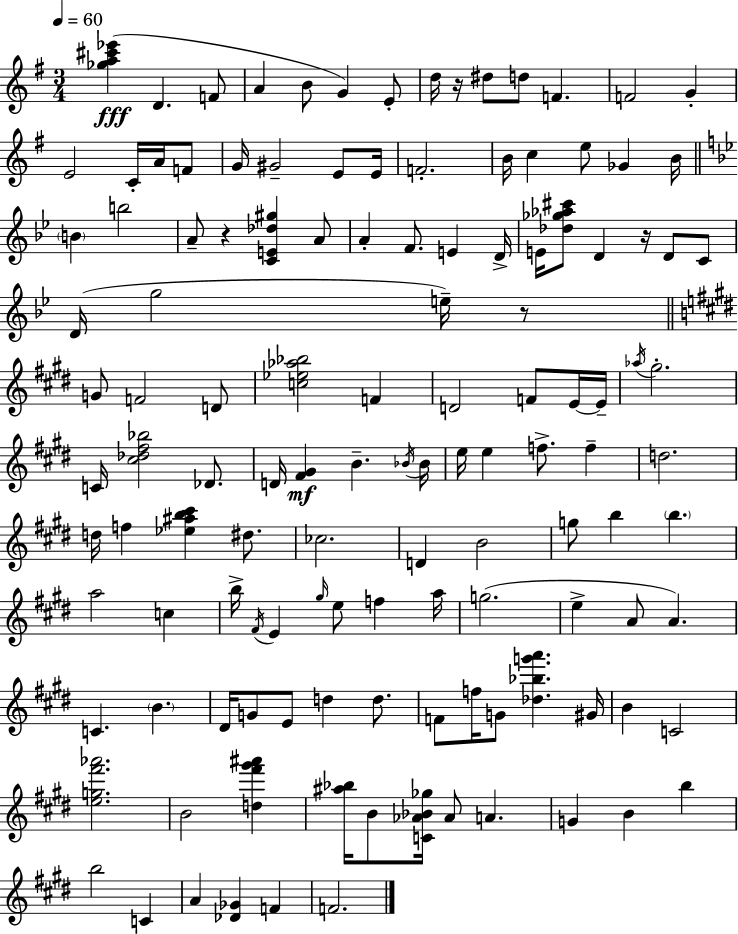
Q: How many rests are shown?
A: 4